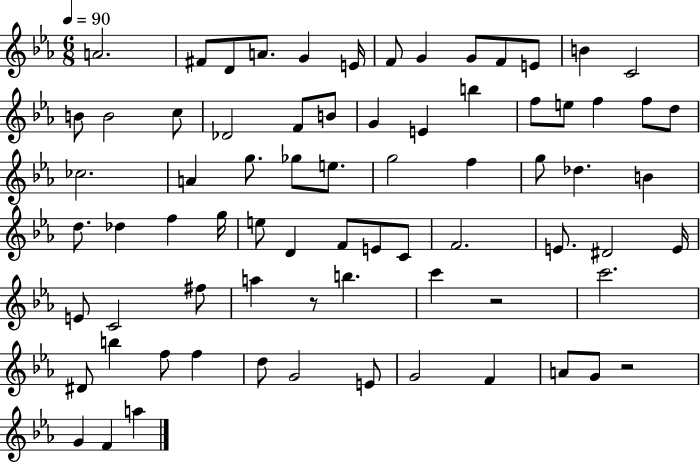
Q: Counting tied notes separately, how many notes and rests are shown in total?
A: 74